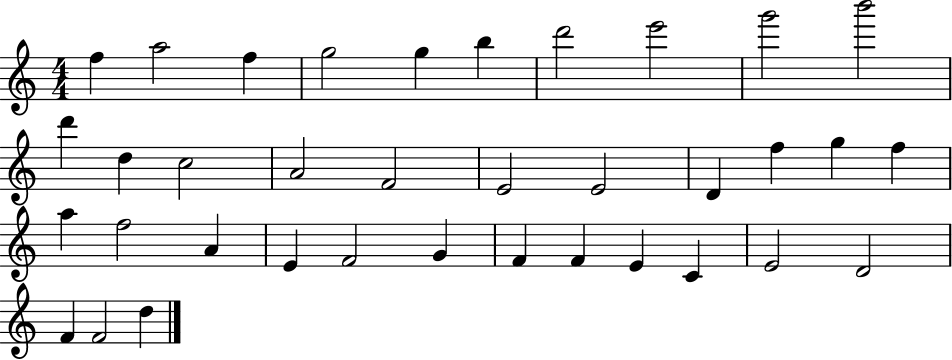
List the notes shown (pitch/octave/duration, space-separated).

F5/q A5/h F5/q G5/h G5/q B5/q D6/h E6/h G6/h B6/h D6/q D5/q C5/h A4/h F4/h E4/h E4/h D4/q F5/q G5/q F5/q A5/q F5/h A4/q E4/q F4/h G4/q F4/q F4/q E4/q C4/q E4/h D4/h F4/q F4/h D5/q